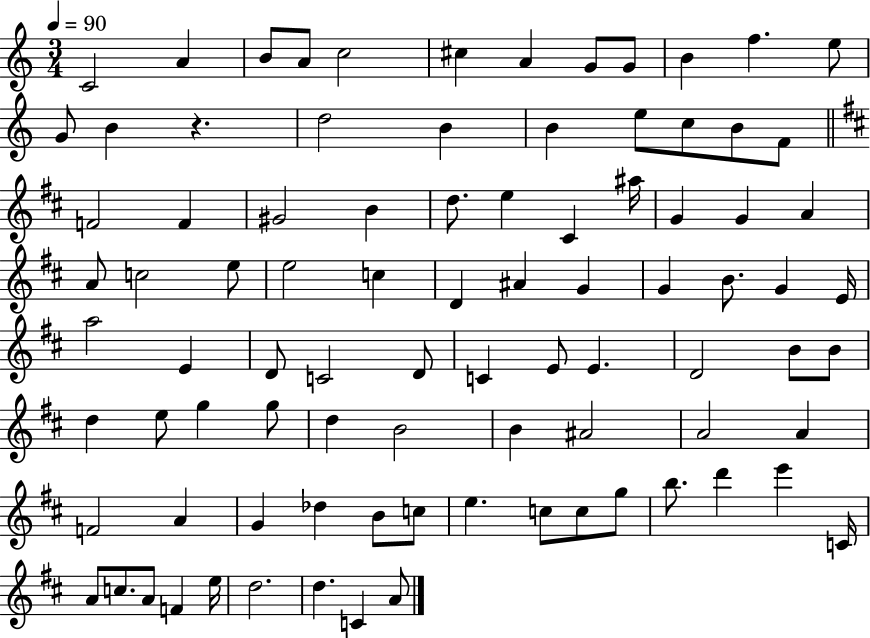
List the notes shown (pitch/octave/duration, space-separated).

C4/h A4/q B4/e A4/e C5/h C#5/q A4/q G4/e G4/e B4/q F5/q. E5/e G4/e B4/q R/q. D5/h B4/q B4/q E5/e C5/e B4/e F4/e F4/h F4/q G#4/h B4/q D5/e. E5/q C#4/q A#5/s G4/q G4/q A4/q A4/e C5/h E5/e E5/h C5/q D4/q A#4/q G4/q G4/q B4/e. G4/q E4/s A5/h E4/q D4/e C4/h D4/e C4/q E4/e E4/q. D4/h B4/e B4/e D5/q E5/e G5/q G5/e D5/q B4/h B4/q A#4/h A4/h A4/q F4/h A4/q G4/q Db5/q B4/e C5/e E5/q. C5/e C5/e G5/e B5/e. D6/q E6/q C4/s A4/e C5/e. A4/e F4/q E5/s D5/h. D5/q. C4/q A4/e